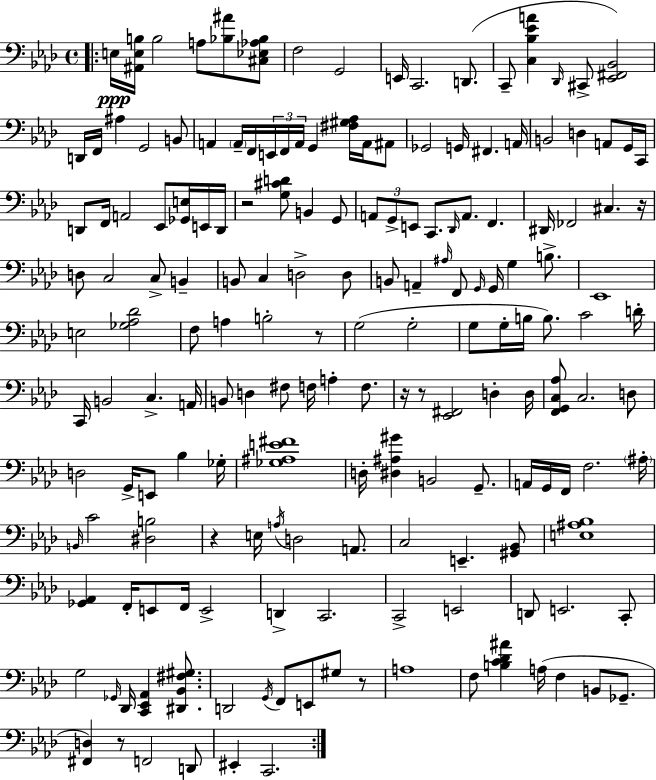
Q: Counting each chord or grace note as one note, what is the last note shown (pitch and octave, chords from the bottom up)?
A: C2